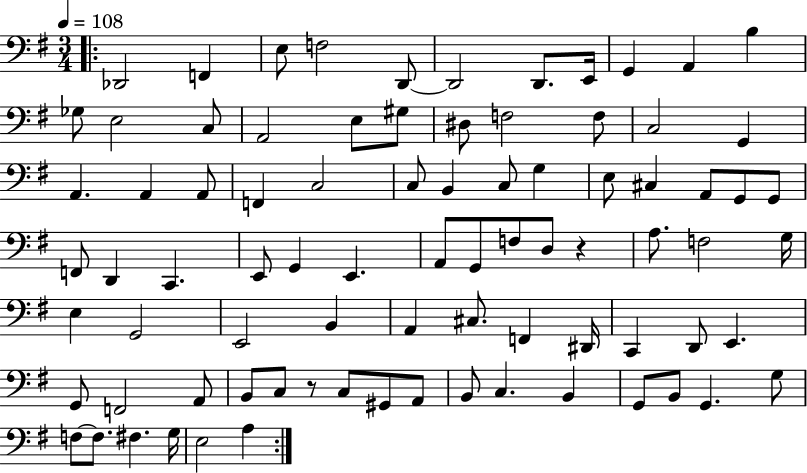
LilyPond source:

{
  \clef bass
  \numericTimeSignature
  \time 3/4
  \key g \major
  \tempo 4 = 108
  \repeat volta 2 { \bar ".|:" des,2 f,4 | e8 f2 d,8~ | d,2 d,8. e,16 | g,4 a,4 b4 | \break ges8 e2 c8 | a,2 e8 gis8 | dis8 f2 f8 | c2 g,4 | \break a,4. a,4 a,8 | f,4 c2 | c8 b,4 c8 g4 | e8 cis4 a,8 g,8 g,8 | \break f,8 d,4 c,4. | e,8 g,4 e,4. | a,8 g,8 f8 d8 r4 | a8. f2 g16 | \break e4 g,2 | e,2 b,4 | a,4 cis8. f,4 dis,16 | c,4 d,8 e,4. | \break g,8 f,2 a,8 | b,8 c8 r8 c8 gis,8 a,8 | b,8 c4. b,4 | g,8 b,8 g,4. g8 | \break f8~ f8. fis4. g16 | e2 a4 | }
}